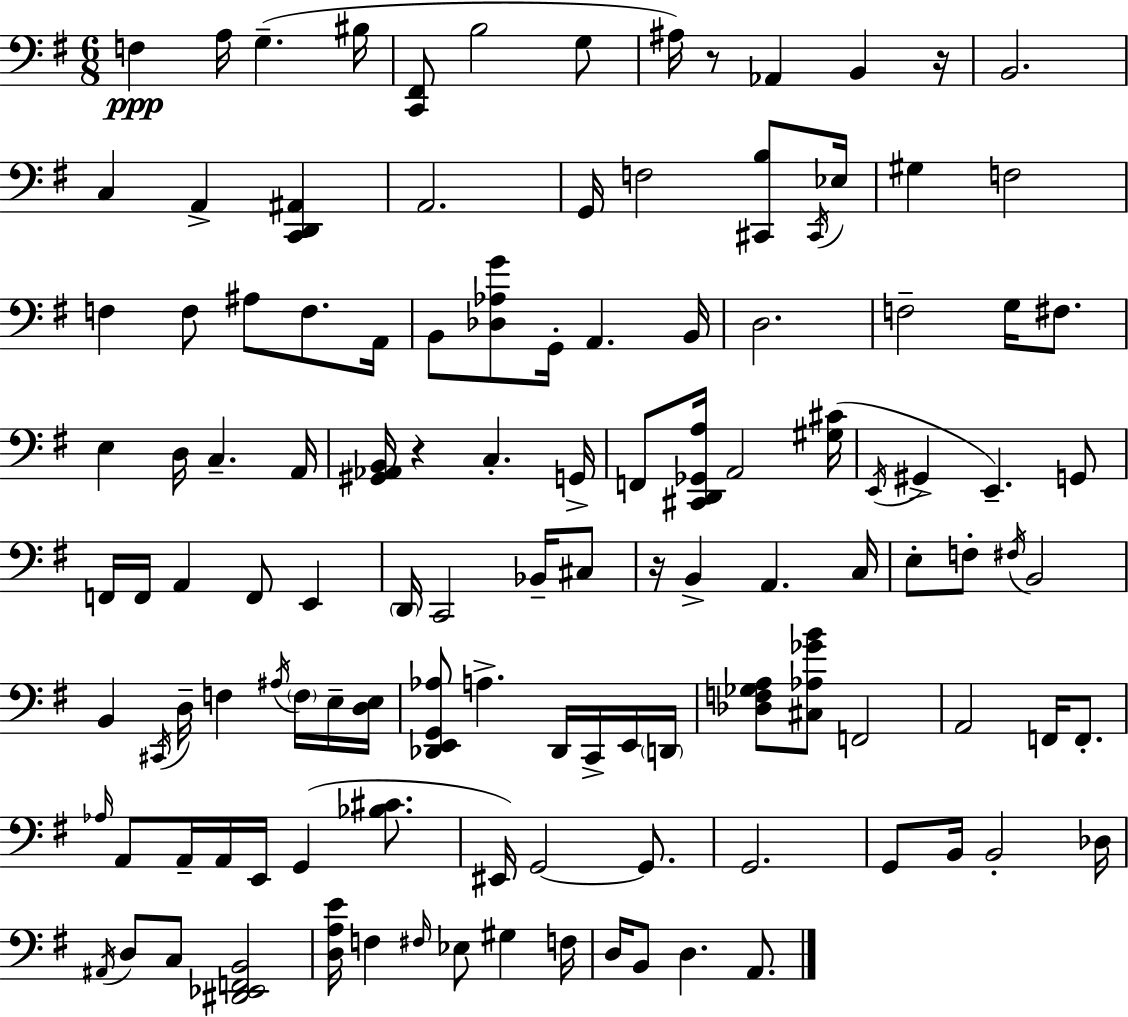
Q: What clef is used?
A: bass